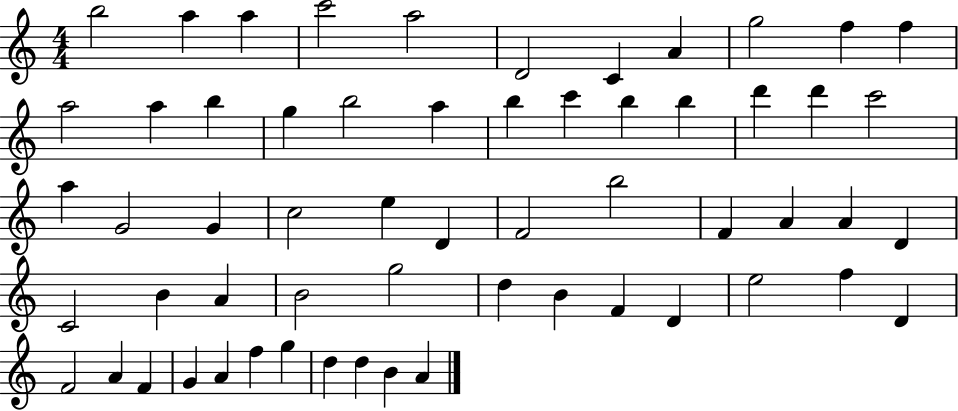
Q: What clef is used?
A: treble